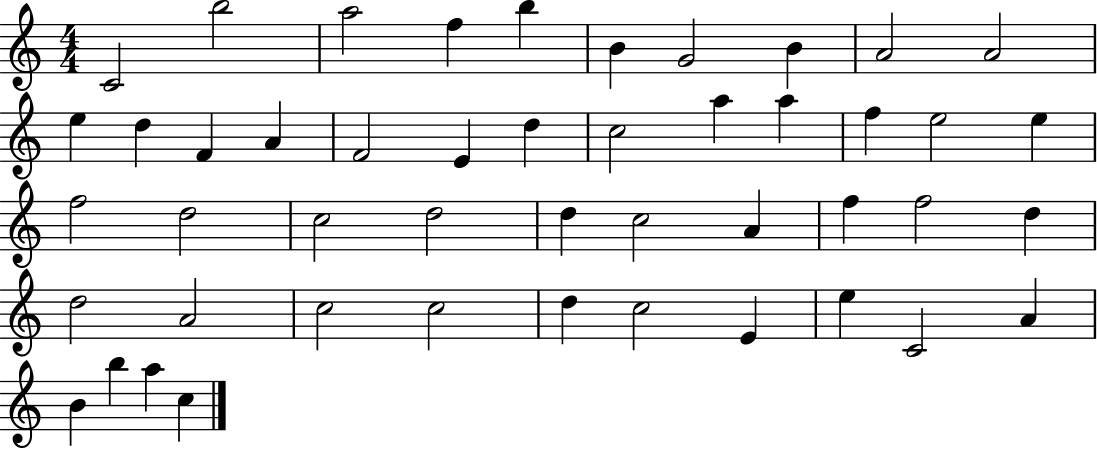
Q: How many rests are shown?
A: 0